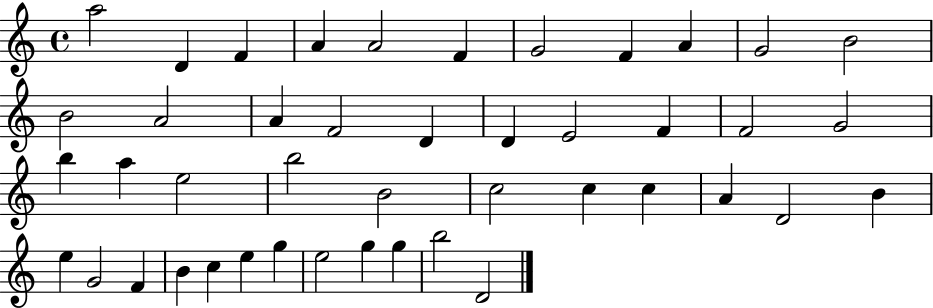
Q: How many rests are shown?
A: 0